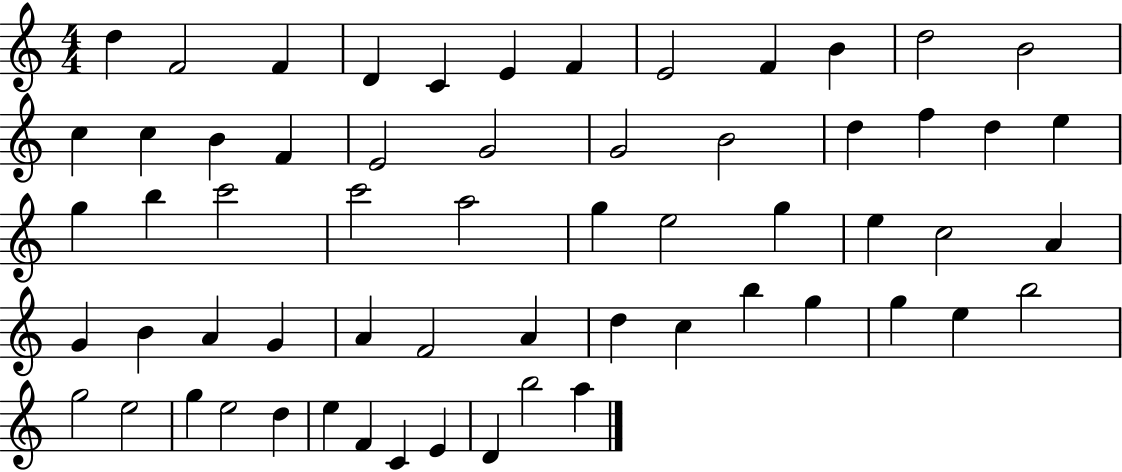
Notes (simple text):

D5/q F4/h F4/q D4/q C4/q E4/q F4/q E4/h F4/q B4/q D5/h B4/h C5/q C5/q B4/q F4/q E4/h G4/h G4/h B4/h D5/q F5/q D5/q E5/q G5/q B5/q C6/h C6/h A5/h G5/q E5/h G5/q E5/q C5/h A4/q G4/q B4/q A4/q G4/q A4/q F4/h A4/q D5/q C5/q B5/q G5/q G5/q E5/q B5/h G5/h E5/h G5/q E5/h D5/q E5/q F4/q C4/q E4/q D4/q B5/h A5/q